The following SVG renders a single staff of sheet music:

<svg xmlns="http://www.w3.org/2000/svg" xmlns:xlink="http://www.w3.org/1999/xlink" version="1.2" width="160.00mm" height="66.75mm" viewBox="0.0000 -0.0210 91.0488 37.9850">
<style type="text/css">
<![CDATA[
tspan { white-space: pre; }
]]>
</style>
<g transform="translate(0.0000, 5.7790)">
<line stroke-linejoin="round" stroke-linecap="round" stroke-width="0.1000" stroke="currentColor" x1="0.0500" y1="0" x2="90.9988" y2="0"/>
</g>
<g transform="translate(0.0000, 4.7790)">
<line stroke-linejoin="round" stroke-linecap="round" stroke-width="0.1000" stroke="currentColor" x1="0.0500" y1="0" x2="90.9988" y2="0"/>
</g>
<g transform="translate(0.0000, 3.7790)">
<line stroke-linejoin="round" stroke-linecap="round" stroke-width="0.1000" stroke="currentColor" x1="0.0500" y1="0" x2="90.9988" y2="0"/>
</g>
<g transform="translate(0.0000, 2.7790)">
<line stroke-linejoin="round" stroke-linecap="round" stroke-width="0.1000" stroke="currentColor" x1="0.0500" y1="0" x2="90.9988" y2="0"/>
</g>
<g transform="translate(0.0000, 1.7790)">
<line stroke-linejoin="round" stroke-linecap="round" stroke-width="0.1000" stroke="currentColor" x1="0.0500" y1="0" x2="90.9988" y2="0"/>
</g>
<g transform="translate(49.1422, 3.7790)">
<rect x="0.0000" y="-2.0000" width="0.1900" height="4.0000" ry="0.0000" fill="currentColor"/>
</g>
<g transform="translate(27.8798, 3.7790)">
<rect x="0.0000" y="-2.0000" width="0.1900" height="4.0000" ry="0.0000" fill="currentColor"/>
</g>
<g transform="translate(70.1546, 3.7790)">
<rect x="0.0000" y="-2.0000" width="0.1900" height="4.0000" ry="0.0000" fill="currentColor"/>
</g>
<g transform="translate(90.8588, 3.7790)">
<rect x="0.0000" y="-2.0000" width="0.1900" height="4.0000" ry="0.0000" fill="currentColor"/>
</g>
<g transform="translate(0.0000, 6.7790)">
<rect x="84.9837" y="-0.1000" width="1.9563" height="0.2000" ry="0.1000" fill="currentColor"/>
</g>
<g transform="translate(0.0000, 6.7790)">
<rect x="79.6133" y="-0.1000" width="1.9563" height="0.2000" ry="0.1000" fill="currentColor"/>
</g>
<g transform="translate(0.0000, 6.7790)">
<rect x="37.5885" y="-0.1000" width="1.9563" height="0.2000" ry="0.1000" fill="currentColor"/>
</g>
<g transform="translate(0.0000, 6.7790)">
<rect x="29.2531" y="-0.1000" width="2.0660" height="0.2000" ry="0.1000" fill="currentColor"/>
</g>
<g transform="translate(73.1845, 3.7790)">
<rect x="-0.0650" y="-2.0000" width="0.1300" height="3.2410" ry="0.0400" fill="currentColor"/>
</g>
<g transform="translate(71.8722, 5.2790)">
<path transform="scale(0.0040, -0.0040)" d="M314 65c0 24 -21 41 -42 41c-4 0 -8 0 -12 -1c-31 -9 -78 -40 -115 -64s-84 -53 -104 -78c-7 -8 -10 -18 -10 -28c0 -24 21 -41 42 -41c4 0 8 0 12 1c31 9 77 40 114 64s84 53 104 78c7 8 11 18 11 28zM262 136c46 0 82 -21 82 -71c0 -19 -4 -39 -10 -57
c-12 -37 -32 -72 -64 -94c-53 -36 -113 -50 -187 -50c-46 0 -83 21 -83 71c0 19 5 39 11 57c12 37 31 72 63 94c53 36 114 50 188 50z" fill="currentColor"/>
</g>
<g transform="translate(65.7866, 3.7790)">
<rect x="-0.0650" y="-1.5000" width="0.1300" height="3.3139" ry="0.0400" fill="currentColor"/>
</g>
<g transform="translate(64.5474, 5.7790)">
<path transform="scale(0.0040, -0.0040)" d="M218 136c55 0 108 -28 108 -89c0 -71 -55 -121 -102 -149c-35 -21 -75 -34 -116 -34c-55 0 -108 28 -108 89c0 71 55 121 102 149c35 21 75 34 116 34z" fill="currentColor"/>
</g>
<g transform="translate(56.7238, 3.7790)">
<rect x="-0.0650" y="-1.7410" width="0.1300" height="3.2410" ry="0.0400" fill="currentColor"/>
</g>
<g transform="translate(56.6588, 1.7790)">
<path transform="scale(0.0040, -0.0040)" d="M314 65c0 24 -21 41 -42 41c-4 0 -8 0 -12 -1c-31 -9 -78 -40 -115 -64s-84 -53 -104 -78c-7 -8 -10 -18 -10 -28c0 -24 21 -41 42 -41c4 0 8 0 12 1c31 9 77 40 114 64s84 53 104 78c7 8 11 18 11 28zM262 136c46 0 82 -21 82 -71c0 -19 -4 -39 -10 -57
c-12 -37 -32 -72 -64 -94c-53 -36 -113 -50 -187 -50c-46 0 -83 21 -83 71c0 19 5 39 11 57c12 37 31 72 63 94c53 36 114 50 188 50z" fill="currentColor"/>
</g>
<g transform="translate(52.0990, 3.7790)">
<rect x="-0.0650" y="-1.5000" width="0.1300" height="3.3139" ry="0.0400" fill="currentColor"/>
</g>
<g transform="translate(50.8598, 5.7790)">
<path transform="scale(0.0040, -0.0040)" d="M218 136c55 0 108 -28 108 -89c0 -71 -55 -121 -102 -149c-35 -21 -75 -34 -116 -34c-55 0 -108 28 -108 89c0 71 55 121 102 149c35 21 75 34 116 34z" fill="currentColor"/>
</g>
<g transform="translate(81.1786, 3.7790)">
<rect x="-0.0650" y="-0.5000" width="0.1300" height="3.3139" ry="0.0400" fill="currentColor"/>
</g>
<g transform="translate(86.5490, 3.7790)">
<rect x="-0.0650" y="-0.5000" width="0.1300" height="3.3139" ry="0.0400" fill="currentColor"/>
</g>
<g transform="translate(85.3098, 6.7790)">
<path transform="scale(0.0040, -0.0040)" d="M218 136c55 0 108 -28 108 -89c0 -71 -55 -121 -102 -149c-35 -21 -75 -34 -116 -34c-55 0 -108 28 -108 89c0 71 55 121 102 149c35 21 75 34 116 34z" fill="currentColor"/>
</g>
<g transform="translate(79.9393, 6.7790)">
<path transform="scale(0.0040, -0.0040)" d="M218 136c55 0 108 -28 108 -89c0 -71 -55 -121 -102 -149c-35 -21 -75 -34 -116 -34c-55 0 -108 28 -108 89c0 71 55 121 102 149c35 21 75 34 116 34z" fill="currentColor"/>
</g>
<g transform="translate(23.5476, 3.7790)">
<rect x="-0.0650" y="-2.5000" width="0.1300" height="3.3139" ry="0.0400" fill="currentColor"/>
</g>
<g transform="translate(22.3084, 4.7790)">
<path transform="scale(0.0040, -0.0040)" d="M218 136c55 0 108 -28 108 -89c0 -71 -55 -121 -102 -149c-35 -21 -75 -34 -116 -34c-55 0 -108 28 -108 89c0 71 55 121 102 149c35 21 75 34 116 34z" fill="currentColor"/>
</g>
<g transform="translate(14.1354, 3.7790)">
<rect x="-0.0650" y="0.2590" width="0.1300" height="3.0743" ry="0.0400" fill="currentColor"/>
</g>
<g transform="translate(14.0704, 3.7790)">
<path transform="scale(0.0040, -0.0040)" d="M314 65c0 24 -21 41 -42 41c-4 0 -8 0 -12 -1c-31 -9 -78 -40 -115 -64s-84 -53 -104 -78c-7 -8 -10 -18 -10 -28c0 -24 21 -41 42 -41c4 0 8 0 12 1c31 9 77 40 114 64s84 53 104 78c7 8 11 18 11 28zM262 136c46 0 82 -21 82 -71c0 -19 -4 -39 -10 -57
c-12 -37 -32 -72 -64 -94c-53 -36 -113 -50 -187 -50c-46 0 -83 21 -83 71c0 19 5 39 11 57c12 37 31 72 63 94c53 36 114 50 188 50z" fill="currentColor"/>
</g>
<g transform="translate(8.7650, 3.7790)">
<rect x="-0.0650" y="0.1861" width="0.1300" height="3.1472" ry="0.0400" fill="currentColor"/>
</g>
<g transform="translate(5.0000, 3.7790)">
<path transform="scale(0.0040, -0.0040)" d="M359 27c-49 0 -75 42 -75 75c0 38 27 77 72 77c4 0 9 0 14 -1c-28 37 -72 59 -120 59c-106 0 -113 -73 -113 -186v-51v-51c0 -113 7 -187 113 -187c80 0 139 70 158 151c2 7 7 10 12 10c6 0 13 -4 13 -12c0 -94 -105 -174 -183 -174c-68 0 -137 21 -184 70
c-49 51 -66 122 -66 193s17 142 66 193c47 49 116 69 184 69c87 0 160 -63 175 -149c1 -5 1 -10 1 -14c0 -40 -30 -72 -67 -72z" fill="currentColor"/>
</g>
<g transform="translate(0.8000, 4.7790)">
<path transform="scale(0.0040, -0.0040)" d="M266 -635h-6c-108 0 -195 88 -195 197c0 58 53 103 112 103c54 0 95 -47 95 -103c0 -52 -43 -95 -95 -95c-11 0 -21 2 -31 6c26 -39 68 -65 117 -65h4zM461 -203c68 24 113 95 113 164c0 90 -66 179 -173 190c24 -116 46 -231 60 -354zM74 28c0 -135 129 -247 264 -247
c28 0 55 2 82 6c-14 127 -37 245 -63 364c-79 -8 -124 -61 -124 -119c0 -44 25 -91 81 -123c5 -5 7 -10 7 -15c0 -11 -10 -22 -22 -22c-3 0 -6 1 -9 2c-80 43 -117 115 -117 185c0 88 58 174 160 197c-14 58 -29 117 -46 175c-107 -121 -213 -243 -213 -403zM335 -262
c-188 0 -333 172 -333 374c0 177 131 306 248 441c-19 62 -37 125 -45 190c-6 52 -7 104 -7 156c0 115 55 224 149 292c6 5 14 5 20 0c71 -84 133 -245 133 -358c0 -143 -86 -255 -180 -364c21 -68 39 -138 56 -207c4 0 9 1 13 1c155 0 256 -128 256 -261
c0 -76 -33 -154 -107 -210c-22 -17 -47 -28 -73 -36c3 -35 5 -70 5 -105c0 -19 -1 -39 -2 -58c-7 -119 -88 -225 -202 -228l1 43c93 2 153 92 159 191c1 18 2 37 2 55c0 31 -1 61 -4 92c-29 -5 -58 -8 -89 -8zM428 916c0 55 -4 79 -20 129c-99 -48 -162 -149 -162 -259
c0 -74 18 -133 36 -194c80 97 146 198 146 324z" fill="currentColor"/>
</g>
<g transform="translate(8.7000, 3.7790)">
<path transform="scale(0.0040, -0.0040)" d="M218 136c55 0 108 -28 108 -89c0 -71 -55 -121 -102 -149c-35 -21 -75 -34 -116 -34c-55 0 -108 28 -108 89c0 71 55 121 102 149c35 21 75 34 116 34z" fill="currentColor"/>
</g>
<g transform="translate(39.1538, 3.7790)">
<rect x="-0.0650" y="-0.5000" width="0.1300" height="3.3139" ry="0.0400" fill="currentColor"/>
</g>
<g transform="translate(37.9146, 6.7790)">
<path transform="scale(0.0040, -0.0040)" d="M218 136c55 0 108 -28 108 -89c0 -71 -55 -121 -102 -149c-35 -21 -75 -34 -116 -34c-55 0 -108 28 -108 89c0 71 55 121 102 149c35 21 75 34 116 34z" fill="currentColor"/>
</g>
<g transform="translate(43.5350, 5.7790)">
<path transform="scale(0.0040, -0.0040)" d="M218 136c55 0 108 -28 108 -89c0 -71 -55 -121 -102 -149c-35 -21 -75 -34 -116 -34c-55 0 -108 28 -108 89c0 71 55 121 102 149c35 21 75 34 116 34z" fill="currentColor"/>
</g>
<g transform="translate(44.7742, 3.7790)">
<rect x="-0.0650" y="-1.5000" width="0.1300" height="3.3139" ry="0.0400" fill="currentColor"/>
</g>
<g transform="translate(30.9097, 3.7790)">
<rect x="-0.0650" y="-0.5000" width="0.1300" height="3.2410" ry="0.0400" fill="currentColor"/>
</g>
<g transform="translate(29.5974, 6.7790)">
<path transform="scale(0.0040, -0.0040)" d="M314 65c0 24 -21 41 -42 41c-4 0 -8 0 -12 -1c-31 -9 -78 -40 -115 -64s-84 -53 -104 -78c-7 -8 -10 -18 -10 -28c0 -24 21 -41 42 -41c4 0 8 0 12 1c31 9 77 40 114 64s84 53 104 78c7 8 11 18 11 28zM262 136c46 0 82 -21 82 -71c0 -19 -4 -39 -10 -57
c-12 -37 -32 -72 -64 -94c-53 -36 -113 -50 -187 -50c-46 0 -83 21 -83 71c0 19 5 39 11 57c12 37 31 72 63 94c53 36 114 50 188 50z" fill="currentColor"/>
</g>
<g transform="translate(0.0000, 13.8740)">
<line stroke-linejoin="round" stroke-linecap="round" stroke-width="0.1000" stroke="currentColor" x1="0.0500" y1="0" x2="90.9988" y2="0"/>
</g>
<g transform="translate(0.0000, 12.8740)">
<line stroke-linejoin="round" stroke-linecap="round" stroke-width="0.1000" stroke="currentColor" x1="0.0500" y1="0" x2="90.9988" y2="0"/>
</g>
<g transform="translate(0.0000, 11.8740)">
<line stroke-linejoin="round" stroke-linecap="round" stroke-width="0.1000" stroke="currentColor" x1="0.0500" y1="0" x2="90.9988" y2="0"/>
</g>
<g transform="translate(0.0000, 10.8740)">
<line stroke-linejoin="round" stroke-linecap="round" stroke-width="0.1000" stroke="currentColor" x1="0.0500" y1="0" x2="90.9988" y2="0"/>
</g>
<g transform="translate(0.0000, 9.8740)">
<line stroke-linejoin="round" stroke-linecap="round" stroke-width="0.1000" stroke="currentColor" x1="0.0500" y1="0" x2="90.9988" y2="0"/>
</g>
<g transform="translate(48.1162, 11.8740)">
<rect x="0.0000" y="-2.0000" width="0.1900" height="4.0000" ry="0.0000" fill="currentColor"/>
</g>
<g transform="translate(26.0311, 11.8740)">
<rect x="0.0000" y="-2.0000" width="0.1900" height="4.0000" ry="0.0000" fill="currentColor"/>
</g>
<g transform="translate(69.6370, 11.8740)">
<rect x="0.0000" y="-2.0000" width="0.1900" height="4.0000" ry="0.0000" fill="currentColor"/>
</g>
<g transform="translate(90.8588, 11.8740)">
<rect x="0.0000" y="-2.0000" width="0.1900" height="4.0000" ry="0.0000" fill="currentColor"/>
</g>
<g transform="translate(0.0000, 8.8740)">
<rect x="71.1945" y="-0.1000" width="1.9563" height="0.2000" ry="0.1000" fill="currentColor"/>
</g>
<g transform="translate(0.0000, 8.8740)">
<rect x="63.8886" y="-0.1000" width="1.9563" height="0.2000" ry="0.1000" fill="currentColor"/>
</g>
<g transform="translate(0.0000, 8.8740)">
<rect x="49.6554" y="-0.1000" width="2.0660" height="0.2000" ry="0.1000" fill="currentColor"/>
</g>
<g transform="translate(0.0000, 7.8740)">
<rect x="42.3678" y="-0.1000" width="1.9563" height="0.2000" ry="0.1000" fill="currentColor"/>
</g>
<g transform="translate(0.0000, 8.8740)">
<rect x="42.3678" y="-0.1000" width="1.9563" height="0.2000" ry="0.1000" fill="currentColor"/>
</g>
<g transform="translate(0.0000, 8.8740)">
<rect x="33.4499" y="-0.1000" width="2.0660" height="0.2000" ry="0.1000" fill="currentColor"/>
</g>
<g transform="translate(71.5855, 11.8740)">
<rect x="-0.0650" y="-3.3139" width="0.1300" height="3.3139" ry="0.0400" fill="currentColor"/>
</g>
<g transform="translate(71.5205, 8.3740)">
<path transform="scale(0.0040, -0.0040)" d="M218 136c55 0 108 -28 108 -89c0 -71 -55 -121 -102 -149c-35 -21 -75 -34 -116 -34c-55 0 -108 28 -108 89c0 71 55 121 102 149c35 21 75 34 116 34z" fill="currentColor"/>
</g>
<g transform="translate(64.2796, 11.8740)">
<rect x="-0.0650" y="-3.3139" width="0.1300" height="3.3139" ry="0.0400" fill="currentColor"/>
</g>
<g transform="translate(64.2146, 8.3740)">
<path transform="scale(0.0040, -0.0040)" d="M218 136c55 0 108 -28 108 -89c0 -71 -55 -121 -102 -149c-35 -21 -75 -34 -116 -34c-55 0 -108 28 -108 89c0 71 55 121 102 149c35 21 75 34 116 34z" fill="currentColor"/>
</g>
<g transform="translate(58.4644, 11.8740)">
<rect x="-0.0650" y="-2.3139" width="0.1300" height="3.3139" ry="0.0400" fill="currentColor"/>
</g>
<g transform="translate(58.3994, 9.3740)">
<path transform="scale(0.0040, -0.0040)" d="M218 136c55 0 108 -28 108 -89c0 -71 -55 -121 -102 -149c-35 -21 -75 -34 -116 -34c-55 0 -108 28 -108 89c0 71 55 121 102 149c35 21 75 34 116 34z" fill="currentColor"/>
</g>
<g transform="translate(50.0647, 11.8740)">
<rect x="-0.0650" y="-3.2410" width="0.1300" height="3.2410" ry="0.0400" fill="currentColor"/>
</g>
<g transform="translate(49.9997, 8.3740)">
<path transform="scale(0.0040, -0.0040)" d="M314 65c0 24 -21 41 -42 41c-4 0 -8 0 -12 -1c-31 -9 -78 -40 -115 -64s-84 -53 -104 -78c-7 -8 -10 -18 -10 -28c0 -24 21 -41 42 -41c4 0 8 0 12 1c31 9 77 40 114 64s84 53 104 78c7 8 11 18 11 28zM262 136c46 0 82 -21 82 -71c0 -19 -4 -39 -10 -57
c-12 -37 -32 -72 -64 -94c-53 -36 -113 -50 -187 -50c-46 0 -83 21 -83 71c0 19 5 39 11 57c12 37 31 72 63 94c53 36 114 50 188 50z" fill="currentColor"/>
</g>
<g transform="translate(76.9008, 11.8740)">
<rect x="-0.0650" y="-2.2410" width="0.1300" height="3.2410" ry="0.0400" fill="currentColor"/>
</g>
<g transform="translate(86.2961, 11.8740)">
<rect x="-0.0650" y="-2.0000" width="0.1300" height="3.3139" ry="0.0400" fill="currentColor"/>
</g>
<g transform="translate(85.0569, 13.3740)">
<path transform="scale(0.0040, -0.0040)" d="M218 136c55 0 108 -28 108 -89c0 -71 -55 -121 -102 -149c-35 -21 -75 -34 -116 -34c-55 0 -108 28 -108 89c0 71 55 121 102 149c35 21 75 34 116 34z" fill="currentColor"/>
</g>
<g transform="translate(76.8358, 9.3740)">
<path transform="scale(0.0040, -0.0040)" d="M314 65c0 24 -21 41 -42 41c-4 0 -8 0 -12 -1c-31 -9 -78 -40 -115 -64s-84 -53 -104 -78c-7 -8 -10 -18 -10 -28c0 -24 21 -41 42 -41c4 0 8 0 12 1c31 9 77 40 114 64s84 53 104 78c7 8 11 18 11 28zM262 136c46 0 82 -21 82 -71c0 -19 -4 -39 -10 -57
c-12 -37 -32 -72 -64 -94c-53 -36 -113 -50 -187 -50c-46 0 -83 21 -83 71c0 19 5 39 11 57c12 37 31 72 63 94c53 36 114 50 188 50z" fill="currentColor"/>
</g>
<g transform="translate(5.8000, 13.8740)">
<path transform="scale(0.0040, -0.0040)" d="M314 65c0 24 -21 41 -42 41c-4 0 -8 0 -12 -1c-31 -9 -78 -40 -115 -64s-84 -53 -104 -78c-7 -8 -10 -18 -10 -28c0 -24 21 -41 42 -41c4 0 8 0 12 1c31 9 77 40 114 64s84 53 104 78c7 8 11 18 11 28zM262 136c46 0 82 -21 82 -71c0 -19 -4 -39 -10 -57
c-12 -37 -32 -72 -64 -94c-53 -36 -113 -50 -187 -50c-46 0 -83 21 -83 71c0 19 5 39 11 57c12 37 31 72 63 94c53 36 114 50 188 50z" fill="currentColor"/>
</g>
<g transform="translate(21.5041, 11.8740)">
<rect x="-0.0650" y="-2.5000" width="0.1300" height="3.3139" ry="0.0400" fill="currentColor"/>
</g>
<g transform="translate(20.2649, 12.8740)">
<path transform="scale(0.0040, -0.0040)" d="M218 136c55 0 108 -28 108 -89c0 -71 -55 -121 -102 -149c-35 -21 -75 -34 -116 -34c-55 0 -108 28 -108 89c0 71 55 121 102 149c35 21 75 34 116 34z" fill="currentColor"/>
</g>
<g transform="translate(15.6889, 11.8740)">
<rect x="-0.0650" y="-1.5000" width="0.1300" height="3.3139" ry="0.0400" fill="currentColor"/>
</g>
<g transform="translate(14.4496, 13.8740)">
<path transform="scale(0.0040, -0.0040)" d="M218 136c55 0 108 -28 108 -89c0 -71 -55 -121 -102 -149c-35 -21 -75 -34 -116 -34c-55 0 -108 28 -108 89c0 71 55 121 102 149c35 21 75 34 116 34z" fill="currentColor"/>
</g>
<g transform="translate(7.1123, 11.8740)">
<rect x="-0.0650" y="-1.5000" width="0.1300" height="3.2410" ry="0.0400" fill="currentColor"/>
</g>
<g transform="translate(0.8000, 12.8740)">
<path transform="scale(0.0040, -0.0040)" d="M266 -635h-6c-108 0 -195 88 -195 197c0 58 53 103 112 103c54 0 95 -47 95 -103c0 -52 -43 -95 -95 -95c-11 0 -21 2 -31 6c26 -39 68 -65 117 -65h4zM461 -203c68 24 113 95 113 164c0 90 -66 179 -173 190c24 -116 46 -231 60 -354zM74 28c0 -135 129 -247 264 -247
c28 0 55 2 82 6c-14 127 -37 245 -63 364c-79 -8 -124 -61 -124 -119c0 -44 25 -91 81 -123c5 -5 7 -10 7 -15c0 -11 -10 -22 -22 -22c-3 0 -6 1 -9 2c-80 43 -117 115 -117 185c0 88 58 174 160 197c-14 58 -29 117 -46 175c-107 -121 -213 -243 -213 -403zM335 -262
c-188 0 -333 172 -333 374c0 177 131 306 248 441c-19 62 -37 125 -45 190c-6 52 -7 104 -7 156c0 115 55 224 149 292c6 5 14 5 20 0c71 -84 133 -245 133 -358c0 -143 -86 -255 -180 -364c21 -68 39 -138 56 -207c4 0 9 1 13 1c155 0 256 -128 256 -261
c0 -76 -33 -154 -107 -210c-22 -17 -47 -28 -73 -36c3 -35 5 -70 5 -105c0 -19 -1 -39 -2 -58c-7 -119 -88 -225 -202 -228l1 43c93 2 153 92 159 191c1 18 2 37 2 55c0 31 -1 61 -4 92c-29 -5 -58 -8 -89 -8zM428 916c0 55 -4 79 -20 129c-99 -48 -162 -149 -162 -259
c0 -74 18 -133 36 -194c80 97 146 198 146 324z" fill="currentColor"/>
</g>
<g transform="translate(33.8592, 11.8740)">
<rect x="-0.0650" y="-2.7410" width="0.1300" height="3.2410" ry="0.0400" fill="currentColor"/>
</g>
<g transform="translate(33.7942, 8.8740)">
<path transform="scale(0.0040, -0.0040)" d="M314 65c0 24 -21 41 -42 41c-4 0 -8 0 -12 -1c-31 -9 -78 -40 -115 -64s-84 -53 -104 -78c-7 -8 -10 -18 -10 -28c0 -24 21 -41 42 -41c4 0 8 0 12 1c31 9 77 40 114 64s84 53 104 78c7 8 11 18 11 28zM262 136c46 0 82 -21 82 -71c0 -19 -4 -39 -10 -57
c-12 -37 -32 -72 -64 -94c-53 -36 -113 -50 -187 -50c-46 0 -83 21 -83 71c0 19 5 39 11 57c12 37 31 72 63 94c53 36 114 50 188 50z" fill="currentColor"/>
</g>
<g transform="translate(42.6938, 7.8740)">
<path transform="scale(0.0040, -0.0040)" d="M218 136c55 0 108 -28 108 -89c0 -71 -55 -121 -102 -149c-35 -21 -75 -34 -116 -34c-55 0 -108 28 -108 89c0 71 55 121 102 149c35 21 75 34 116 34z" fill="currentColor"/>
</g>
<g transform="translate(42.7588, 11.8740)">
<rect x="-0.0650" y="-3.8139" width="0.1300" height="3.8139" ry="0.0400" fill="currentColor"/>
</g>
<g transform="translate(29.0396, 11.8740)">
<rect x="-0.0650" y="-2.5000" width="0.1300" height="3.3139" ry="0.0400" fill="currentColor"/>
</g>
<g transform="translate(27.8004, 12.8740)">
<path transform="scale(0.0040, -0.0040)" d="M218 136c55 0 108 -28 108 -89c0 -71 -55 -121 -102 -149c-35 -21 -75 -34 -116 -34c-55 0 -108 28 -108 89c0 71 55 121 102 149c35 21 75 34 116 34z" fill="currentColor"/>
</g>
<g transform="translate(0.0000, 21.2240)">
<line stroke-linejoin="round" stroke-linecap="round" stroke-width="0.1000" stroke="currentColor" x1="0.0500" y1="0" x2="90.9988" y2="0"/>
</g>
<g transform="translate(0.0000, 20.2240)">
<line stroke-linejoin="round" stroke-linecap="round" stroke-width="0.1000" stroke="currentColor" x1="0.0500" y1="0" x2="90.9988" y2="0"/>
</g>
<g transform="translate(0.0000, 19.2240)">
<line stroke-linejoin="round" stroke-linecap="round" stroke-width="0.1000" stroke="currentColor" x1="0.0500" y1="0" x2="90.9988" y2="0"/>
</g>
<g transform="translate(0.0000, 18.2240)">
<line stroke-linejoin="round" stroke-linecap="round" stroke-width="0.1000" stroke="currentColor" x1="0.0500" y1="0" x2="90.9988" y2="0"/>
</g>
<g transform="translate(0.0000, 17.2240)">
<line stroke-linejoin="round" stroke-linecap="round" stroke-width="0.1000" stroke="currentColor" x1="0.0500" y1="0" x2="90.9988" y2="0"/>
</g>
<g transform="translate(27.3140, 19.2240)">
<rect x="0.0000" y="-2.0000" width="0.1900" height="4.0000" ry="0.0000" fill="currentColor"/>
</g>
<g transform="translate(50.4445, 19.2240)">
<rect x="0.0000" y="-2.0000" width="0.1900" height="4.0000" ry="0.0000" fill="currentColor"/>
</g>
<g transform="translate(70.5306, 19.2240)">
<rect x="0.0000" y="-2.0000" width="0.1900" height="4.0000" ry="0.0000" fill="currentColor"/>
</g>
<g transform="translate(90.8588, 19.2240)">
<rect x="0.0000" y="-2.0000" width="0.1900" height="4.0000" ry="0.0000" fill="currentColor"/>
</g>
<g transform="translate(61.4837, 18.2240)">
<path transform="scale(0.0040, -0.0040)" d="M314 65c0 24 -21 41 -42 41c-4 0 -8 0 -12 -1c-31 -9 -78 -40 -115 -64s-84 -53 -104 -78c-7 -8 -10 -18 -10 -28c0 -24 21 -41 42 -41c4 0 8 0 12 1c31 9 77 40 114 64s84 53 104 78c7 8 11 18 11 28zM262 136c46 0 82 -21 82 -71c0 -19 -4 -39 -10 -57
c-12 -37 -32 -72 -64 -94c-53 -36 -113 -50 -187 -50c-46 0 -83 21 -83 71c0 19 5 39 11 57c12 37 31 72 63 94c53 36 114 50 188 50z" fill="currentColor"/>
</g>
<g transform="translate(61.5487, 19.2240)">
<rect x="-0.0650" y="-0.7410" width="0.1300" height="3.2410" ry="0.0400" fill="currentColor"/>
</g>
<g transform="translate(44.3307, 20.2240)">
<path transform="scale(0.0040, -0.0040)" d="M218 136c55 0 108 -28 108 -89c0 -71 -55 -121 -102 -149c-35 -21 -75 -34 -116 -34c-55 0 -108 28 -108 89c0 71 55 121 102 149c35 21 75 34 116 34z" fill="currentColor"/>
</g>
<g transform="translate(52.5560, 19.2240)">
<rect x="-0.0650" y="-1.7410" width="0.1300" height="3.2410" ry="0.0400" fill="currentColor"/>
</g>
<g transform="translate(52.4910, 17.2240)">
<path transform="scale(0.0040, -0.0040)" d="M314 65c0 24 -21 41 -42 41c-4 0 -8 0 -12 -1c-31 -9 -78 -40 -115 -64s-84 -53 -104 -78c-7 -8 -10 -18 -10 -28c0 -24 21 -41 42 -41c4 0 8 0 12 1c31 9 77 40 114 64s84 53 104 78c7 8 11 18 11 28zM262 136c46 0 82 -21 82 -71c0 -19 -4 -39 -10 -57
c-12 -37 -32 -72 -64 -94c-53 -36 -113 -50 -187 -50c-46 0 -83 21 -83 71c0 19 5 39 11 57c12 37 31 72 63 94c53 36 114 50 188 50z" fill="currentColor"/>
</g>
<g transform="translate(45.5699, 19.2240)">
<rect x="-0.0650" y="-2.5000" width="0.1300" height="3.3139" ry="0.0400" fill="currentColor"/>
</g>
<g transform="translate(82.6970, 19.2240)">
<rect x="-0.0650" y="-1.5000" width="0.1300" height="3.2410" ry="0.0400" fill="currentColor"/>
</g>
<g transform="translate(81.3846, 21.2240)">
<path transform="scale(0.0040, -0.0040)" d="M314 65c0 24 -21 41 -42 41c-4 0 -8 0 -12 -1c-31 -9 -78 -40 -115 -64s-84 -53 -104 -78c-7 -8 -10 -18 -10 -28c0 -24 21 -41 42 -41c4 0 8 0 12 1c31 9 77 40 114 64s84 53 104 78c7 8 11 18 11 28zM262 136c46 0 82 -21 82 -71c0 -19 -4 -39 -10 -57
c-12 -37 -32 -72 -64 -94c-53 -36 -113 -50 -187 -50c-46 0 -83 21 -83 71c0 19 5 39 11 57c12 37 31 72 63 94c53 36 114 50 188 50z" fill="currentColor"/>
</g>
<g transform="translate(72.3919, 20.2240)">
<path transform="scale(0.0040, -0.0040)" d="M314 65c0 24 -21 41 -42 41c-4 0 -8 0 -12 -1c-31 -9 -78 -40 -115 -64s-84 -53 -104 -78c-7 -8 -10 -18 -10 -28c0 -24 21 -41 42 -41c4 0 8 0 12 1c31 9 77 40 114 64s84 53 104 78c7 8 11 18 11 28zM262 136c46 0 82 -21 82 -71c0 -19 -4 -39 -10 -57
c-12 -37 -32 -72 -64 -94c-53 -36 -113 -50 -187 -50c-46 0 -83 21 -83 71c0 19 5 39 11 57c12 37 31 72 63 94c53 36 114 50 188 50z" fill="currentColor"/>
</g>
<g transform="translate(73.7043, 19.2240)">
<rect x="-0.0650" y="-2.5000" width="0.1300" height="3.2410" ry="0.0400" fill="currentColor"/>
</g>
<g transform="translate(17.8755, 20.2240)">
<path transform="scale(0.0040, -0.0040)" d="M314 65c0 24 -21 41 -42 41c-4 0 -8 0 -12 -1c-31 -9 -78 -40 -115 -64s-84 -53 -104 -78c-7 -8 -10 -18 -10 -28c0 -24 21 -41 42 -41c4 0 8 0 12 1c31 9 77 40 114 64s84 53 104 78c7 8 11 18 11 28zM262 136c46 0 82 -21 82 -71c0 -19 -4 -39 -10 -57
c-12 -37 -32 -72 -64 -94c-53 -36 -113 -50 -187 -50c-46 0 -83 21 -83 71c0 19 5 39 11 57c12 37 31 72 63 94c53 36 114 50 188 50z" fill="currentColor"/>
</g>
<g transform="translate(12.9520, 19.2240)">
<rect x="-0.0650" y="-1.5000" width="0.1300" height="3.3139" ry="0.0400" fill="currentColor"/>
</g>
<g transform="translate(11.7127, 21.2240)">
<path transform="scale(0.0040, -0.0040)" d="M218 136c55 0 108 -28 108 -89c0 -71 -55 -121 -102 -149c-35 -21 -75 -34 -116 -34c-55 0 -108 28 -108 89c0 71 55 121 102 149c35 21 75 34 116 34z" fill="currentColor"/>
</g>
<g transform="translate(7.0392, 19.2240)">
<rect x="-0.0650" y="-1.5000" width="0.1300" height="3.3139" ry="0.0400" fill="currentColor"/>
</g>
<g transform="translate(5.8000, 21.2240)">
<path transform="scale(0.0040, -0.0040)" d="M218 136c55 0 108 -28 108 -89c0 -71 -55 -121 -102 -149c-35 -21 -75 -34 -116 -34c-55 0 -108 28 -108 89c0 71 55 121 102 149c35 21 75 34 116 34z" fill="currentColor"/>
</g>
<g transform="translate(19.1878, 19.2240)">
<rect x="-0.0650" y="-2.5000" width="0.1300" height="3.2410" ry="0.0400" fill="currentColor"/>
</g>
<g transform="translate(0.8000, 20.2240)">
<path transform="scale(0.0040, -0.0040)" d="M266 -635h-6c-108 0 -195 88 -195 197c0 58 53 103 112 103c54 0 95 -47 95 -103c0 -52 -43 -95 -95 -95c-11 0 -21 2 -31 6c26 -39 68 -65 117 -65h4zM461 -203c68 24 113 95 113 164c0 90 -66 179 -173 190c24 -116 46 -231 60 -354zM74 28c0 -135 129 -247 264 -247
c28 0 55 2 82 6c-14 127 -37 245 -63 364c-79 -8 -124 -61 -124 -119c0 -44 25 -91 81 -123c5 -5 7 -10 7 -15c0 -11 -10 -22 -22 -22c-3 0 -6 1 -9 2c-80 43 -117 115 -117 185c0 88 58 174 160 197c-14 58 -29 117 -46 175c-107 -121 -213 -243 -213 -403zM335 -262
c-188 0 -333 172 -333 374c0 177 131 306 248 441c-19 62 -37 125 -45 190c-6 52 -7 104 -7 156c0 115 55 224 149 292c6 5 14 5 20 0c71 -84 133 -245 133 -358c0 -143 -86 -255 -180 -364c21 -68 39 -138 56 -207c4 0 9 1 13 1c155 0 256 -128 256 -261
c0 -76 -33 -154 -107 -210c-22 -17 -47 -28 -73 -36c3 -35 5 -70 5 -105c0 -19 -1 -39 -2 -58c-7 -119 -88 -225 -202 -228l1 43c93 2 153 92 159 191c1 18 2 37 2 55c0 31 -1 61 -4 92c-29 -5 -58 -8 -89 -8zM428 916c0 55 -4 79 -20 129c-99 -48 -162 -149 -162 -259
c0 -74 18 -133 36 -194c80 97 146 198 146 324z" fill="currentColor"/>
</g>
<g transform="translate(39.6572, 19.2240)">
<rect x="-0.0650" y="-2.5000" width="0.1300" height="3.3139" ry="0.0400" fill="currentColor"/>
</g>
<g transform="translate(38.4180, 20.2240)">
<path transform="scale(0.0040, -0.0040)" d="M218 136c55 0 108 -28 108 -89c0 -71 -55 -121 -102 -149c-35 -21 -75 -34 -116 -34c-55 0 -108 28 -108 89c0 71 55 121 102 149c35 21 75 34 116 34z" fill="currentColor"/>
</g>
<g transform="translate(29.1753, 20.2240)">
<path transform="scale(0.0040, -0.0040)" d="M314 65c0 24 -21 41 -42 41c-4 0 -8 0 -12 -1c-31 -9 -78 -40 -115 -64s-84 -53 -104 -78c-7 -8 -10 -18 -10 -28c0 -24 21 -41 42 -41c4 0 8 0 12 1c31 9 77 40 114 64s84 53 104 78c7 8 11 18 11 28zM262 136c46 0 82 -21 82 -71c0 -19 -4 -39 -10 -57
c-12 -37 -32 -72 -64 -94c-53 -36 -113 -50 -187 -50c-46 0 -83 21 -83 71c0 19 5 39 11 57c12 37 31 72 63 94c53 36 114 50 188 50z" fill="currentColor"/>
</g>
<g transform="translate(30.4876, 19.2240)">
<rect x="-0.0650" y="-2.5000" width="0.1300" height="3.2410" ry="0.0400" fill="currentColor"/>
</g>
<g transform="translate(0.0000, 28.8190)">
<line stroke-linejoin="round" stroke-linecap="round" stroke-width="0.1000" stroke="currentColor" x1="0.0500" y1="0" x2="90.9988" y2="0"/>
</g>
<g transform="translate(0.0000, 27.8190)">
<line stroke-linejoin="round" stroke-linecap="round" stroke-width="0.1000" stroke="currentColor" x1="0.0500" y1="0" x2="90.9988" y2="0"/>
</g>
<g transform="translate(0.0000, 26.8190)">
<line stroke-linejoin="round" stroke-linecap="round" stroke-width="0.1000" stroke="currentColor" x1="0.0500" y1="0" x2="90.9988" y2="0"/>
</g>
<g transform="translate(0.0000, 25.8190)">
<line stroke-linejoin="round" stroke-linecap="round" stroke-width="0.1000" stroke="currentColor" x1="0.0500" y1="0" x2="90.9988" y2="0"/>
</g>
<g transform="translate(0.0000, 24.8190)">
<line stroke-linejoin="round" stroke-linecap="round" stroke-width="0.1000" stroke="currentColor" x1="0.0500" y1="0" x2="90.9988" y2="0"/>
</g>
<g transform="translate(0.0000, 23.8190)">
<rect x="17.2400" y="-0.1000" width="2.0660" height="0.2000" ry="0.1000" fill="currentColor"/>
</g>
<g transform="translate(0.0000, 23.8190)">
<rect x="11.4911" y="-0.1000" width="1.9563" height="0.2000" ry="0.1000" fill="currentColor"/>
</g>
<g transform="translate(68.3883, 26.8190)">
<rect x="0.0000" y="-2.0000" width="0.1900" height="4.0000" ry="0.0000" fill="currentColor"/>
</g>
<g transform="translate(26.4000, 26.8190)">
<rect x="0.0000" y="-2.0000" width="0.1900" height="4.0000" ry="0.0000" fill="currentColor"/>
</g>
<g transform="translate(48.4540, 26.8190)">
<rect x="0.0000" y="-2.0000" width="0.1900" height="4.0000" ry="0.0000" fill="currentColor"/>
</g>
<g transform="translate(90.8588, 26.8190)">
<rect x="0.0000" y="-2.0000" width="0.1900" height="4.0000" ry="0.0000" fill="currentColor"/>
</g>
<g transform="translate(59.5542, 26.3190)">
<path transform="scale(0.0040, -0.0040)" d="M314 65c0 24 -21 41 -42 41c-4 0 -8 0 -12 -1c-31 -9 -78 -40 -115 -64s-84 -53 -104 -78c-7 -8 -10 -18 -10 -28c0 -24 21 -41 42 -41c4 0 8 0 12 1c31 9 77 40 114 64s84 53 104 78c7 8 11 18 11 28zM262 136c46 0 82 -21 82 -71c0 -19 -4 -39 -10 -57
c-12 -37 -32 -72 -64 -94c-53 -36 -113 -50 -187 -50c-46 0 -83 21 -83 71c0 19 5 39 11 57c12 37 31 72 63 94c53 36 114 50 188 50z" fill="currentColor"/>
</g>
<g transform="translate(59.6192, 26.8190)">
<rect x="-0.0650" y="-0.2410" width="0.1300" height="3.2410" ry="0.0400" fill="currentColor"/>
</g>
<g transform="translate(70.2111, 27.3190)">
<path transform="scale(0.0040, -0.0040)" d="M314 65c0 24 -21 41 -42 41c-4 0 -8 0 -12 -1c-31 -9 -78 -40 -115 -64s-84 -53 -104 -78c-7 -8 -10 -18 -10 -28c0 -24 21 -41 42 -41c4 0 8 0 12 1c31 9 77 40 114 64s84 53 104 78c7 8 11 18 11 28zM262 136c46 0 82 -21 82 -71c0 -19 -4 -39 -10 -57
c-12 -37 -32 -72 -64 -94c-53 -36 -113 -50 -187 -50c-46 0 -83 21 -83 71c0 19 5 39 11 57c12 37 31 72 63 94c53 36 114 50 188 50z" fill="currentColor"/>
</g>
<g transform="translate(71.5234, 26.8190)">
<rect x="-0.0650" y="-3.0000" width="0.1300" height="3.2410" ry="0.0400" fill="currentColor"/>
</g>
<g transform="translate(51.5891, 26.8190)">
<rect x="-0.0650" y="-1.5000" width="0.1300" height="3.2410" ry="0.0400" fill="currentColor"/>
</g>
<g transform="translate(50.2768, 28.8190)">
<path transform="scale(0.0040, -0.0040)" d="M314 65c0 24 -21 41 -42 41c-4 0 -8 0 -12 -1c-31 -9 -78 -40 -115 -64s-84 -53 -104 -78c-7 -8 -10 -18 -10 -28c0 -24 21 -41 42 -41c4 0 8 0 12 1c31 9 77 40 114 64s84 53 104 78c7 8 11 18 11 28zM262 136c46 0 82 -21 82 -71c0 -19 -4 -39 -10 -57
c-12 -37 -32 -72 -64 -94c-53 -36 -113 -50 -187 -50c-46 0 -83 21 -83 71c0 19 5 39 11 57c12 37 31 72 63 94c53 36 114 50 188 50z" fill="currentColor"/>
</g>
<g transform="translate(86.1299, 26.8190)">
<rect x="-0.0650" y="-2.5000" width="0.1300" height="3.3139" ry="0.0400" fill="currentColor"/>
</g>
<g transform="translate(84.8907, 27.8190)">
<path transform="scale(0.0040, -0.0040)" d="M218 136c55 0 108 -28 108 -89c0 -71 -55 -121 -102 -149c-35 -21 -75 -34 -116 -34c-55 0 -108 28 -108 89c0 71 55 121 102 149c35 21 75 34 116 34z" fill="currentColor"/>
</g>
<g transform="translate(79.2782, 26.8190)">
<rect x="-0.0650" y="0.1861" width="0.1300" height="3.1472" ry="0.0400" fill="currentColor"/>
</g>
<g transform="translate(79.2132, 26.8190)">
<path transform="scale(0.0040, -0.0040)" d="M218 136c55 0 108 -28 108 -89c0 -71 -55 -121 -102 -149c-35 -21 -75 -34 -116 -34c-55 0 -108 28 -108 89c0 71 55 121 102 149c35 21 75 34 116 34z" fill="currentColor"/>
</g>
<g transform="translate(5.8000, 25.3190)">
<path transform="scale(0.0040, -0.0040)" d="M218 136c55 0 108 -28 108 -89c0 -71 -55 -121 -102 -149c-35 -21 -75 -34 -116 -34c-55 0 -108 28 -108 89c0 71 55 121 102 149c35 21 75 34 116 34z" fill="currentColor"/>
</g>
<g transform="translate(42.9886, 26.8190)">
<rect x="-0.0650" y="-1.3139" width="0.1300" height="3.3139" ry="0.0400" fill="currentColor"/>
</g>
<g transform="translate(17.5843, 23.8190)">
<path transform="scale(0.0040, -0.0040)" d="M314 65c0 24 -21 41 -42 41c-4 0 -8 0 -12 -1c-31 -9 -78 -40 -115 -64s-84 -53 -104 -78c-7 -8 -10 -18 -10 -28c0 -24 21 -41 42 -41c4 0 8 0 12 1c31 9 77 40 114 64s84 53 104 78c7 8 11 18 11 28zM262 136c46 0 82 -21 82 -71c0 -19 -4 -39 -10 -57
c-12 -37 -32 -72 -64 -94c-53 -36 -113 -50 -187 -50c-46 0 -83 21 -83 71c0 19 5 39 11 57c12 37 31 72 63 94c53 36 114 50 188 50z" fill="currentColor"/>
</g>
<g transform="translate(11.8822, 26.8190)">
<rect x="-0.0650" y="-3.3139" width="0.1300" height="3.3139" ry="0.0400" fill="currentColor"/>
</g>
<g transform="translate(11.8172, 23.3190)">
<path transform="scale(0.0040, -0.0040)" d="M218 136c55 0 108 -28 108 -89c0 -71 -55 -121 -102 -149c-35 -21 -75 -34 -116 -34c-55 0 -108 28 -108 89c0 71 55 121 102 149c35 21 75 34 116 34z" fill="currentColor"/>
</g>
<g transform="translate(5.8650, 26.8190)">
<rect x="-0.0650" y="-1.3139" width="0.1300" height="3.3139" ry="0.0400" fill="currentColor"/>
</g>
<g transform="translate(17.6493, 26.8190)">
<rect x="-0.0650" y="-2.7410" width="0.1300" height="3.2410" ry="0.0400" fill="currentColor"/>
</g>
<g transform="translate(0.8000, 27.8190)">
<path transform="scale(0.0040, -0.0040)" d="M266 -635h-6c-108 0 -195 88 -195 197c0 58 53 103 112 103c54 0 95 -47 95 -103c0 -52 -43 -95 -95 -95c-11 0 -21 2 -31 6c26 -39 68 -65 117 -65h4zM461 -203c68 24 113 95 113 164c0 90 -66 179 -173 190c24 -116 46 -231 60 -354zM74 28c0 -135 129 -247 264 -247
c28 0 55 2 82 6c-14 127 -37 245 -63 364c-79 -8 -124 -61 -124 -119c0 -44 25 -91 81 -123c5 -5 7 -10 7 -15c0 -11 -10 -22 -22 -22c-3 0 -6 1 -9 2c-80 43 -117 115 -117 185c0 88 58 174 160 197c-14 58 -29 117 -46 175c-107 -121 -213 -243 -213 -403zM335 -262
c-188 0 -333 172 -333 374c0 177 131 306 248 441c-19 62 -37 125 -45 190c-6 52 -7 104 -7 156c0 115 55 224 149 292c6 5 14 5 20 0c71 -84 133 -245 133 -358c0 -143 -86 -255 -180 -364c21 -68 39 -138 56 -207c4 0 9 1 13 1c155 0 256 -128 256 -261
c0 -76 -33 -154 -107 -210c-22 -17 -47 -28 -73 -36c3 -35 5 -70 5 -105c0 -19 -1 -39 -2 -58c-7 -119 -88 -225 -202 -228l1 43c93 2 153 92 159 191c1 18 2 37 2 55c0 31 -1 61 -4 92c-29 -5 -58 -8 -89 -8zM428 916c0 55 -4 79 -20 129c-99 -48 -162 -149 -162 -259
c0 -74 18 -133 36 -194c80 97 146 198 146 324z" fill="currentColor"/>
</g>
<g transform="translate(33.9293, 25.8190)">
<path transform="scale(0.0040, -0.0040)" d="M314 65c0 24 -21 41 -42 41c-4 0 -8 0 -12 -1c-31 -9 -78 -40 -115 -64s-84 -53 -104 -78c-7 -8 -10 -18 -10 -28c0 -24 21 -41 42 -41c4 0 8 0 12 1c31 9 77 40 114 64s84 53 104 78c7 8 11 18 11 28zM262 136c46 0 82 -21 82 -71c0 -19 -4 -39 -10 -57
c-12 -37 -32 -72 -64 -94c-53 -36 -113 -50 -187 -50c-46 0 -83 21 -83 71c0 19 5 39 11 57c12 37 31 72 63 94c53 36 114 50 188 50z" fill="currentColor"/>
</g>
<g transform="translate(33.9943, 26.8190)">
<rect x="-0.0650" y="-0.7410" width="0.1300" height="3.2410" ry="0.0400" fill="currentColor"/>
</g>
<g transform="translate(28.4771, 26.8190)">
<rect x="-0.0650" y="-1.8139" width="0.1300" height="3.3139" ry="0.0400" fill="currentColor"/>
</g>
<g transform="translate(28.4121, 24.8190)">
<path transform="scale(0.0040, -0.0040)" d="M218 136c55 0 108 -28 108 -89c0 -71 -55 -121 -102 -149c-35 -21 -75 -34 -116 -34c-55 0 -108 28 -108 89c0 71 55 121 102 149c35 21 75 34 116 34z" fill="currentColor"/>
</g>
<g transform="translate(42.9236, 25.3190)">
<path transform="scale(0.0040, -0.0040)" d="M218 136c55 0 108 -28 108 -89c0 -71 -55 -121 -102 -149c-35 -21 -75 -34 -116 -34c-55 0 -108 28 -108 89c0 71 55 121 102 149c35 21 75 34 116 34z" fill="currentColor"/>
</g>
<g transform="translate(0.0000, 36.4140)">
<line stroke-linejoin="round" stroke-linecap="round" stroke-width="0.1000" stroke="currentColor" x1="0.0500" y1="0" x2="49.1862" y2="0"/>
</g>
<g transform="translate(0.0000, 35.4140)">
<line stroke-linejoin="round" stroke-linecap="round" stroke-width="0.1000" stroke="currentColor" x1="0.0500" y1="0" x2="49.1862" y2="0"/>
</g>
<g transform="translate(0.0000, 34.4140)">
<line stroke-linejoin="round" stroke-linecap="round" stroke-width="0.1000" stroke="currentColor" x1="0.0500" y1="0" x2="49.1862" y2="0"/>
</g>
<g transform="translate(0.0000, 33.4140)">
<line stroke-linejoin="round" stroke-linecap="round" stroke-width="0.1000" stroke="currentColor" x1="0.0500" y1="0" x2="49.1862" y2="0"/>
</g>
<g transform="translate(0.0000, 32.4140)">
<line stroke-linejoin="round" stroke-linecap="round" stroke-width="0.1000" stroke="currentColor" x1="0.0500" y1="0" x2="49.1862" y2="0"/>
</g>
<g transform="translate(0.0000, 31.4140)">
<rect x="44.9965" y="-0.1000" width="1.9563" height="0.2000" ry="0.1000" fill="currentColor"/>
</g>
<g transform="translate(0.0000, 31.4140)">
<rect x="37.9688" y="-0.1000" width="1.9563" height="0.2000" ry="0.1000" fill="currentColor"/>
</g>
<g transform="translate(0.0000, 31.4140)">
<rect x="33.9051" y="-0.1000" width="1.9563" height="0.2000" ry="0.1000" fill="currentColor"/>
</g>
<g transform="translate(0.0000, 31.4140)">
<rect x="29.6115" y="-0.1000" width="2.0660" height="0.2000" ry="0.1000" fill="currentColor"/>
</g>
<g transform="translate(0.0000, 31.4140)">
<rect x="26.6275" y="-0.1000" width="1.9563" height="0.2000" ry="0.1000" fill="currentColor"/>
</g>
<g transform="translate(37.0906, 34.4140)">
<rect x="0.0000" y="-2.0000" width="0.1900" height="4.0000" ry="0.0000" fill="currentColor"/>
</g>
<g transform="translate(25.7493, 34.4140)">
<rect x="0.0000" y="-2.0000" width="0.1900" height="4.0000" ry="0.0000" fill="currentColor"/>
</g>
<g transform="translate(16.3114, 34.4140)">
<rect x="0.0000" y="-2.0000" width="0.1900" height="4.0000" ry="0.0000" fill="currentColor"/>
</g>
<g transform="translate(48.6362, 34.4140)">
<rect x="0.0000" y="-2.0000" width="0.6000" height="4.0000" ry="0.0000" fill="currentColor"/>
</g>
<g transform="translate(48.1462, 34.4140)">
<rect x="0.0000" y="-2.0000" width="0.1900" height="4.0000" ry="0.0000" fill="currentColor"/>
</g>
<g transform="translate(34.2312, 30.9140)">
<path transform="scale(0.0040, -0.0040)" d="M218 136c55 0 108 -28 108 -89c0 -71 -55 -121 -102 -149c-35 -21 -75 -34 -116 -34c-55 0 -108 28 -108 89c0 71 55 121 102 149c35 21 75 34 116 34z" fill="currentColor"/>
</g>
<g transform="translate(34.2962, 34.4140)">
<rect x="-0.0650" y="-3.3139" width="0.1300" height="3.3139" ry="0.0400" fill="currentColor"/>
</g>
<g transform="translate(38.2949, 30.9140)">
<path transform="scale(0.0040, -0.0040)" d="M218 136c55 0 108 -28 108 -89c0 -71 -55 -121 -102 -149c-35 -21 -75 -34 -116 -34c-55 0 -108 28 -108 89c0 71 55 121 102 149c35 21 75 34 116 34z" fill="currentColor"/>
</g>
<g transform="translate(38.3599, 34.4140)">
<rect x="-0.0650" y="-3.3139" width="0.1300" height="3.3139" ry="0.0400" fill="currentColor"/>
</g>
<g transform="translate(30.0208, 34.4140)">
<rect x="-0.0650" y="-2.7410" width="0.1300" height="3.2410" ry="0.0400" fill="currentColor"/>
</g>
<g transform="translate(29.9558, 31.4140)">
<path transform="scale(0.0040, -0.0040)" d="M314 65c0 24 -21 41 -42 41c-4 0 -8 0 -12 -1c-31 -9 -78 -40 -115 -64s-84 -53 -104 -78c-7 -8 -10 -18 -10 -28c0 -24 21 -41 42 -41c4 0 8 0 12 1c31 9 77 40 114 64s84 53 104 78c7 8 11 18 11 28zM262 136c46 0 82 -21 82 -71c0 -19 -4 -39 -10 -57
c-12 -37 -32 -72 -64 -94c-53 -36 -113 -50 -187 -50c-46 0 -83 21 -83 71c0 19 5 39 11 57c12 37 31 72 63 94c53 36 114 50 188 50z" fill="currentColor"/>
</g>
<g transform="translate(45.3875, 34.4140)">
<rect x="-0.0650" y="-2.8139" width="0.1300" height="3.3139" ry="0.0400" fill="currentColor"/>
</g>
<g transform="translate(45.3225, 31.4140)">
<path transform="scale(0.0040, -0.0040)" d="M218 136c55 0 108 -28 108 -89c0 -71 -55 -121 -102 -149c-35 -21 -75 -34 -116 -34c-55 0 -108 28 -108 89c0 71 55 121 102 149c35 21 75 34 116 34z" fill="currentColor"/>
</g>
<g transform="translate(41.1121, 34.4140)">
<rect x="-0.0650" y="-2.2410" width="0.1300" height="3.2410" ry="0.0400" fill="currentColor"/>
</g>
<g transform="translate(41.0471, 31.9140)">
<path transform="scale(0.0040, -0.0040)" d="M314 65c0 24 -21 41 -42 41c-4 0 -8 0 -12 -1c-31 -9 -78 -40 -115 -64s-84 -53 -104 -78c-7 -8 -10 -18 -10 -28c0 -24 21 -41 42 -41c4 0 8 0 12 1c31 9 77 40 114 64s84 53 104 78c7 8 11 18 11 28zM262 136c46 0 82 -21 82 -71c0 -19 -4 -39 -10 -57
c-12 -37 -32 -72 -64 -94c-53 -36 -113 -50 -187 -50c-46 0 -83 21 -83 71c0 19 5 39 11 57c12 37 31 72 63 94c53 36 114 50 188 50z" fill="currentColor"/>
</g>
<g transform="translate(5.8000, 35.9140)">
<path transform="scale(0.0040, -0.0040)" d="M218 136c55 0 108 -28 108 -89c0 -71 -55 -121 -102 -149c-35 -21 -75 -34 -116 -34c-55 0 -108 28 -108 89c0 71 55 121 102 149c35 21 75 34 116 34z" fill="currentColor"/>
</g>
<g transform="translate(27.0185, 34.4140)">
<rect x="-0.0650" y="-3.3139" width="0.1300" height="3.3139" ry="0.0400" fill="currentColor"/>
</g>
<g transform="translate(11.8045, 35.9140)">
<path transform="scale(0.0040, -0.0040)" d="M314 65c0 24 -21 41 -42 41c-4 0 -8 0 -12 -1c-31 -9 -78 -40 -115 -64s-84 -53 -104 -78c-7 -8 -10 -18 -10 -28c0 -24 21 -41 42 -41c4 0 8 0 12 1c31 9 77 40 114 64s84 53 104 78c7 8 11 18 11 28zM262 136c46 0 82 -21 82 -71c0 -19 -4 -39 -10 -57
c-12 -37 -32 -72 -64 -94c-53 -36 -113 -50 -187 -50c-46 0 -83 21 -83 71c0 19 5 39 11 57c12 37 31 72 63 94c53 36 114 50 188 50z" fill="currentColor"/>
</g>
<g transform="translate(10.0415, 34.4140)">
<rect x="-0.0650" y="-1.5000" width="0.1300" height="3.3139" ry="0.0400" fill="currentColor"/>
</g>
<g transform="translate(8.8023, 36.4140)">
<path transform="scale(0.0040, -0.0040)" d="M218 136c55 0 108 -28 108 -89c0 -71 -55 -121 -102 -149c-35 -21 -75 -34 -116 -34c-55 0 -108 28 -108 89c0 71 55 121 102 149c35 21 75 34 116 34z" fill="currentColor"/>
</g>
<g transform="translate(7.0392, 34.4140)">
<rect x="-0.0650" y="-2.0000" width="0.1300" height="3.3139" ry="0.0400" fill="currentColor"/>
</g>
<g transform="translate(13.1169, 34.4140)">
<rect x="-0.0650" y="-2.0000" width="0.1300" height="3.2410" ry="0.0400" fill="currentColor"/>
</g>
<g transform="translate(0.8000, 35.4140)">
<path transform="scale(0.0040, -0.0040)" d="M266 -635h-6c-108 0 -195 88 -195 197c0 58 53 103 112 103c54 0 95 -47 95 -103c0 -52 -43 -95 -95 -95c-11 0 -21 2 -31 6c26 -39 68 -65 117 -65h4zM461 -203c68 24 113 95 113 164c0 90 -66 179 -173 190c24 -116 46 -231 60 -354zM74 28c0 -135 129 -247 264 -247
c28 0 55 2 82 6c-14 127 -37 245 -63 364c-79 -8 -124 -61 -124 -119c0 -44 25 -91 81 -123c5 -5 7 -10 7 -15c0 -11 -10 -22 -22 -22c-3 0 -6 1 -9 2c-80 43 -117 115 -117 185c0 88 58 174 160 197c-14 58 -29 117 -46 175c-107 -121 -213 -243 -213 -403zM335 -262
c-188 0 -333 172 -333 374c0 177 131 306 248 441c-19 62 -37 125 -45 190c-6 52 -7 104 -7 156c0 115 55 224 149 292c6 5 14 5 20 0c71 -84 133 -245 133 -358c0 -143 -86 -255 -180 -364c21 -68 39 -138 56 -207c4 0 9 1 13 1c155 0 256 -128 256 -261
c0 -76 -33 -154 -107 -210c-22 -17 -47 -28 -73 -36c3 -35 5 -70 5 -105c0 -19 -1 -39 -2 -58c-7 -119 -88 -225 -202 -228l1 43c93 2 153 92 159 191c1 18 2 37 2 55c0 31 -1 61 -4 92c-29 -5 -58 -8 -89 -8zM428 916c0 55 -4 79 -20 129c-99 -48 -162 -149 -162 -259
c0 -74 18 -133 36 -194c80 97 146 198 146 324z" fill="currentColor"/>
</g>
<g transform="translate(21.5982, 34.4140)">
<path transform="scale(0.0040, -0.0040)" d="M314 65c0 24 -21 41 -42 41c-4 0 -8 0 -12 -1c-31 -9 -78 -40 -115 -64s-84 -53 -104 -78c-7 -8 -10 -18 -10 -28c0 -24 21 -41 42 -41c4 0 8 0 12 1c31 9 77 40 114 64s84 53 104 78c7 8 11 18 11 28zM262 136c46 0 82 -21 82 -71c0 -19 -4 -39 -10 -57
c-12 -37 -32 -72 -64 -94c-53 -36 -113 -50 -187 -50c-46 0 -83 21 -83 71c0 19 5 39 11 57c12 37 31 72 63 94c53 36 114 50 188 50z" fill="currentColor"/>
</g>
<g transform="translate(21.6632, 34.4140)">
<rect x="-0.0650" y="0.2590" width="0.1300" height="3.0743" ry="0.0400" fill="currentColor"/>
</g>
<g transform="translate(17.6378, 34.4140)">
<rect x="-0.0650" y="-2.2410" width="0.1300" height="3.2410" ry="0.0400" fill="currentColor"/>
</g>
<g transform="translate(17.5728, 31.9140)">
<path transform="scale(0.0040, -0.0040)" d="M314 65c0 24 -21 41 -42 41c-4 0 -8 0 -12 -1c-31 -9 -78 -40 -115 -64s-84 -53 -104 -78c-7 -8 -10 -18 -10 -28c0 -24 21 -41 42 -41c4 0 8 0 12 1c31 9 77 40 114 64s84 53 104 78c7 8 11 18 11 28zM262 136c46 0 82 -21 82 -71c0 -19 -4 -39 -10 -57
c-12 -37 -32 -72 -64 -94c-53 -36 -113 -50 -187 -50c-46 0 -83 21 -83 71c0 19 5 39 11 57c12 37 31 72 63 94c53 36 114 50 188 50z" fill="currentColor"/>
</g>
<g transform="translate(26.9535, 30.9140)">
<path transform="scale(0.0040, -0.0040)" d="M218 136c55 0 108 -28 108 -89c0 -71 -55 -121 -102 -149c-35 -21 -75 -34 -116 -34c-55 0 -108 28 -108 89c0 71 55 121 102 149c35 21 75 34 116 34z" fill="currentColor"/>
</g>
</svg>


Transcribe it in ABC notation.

X:1
T:
M:C
L:1/8
K:C
B2 B4 G2 | C4 C2 E2 | E2 f4 E2 | F4 C2 C2 |
E4 E2 G2 | G2 a4 c'2 | b4 g2 b2 | b2 g4 F2 |
E2 E2 G4 | G4 G2 G2 | f4 d4 | G4 E4 |
e2 b2 a4 | f2 d4 e2 | E4 c4 | A4 B2 G2 |
F2 E2 F4 | g4 B4 | b2 a4 b2 | b2 g4 a2 |]